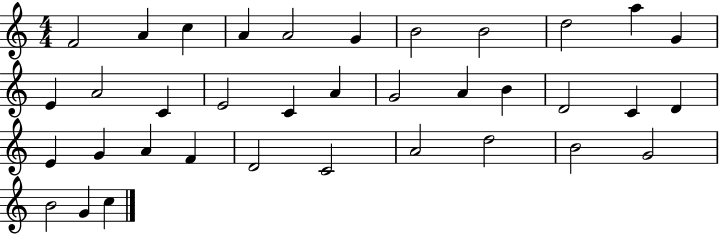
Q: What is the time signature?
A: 4/4